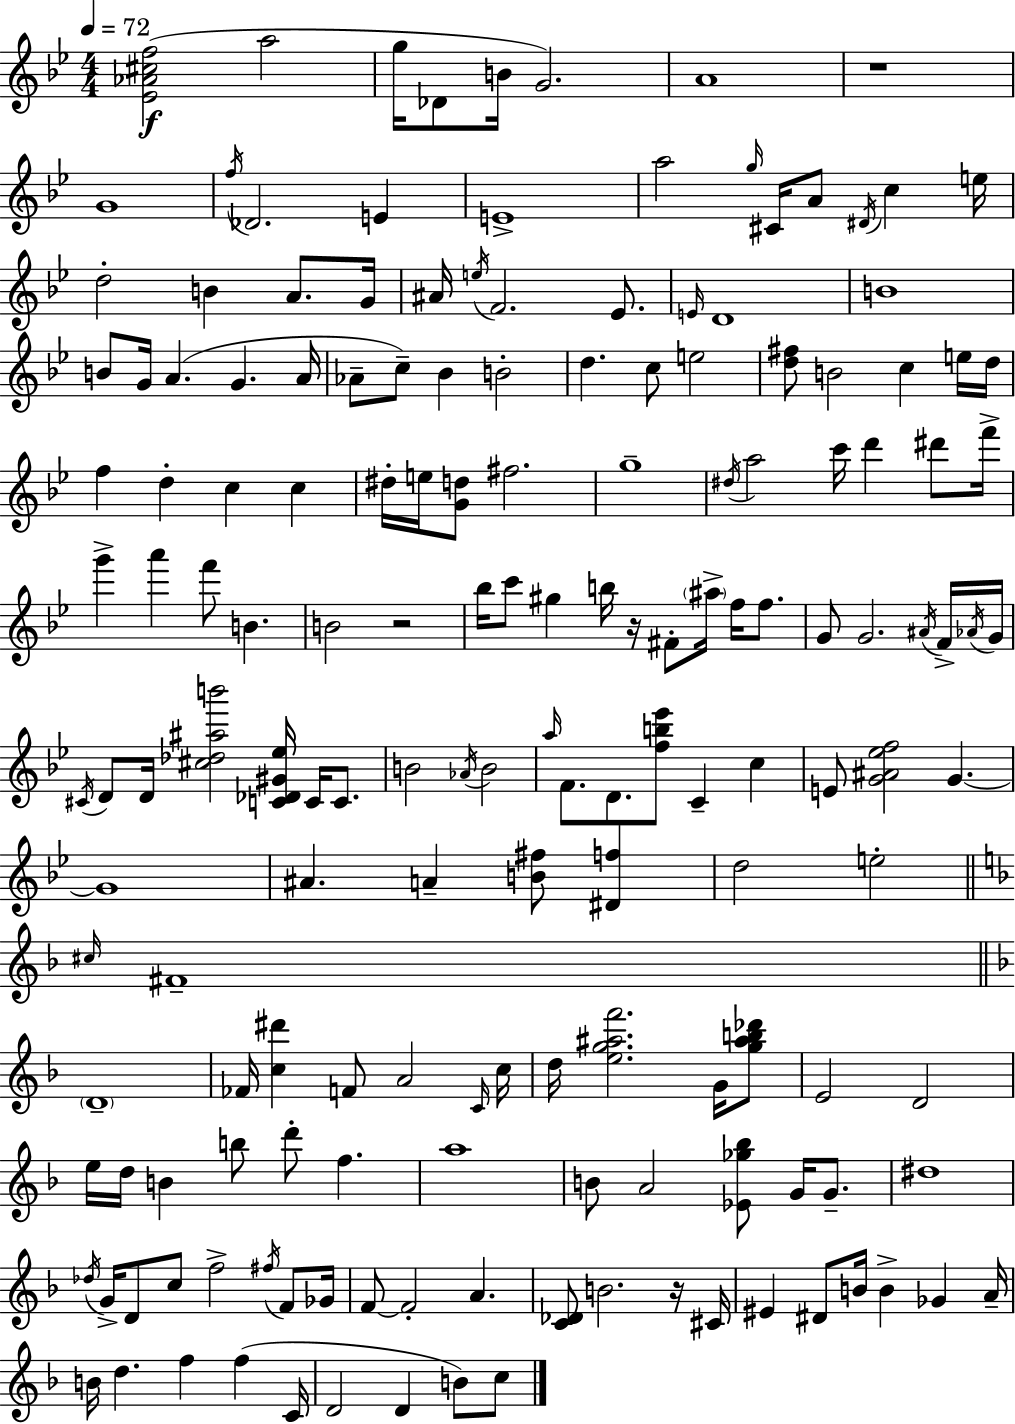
[Eb4,Ab4,C#5,F5]/h A5/h G5/s Db4/e B4/s G4/h. A4/w R/w G4/w {F5/s} Db4/h. E4/q E4/w A5/h {G5/s} C#4/s A4/e {D#4/s} C5/q E5/s D5/h B4/q A4/e. G4/s A#4/s {E5/s} F4/h. Eb4/e. {E4/s} D4/w B4/w B4/e G4/s A4/q. G4/q. A4/s Ab4/e C5/e Bb4/q B4/h D5/q. C5/e E5/h [D5,F#5]/e B4/h C5/q E5/s D5/s F5/q D5/q C5/q C5/q D#5/s E5/s [G4,D5]/e F#5/h. G5/w {D#5/s} A5/h C6/s D6/q D#6/e F6/s G6/q A6/q F6/e B4/q. B4/h R/h Bb5/s C6/e G#5/q B5/s R/s F#4/e A#5/s F5/s F5/e. G4/e G4/h. {A#4/s} F4/s {Ab4/s} G4/s {C#4/s} D4/e D4/s [C#5,Db5,A#5,B6]/h [C4,Db4,G#4,Eb5]/s C4/s C4/e. B4/h {Ab4/s} B4/h {A5/s} F4/e. D4/e. [F5,B5,Eb6]/e C4/q C5/q E4/e [G4,A#4,Eb5,F5]/h G4/q. G4/w A#4/q. A4/q [B4,F#5]/e [D#4,F5]/q D5/h E5/h {C#5/s} F#4/w D4/w Fb4/s [C5,D#6]/q F4/e A4/h {C4/s} C5/s D5/s [E5,G5,A#5,F6]/h. G4/s [G5,A#5,B5,Db6]/e E4/h D4/h E5/s D5/s B4/q B5/e D6/e F5/q. A5/w B4/e A4/h [Eb4,Gb5,Bb5]/e G4/s G4/e. D#5/w {Db5/s} G4/s D4/e C5/e F5/h {F#5/s} F4/e Gb4/s F4/e F4/h A4/q. [C4,Db4]/e B4/h. R/s C#4/s E#4/q D#4/e B4/s B4/q Gb4/q A4/s B4/s D5/q. F5/q F5/q C4/s D4/h D4/q B4/e C5/e